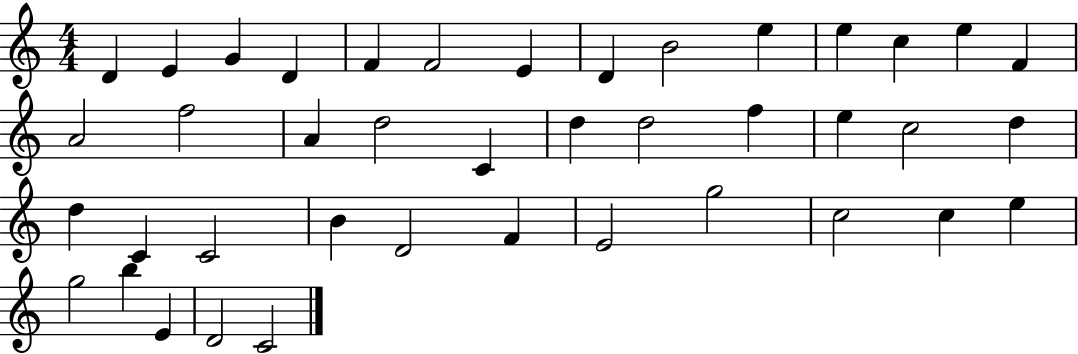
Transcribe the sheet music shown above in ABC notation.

X:1
T:
M:4/4
L:1/8
K:C
D2 E2 G2 D2 | F2 F4 E2 | D2 B4 e2 | e2 c2 e2 F2 |
A4 f4 | A2 d4 C2 | d2 d4 f2 | e2 c4 d2 |
d2 C2 C4 | B2 D4 F2 | E4 g4 | c4 c2 e2 |
g4 b2 E2 | D4 C4 |]